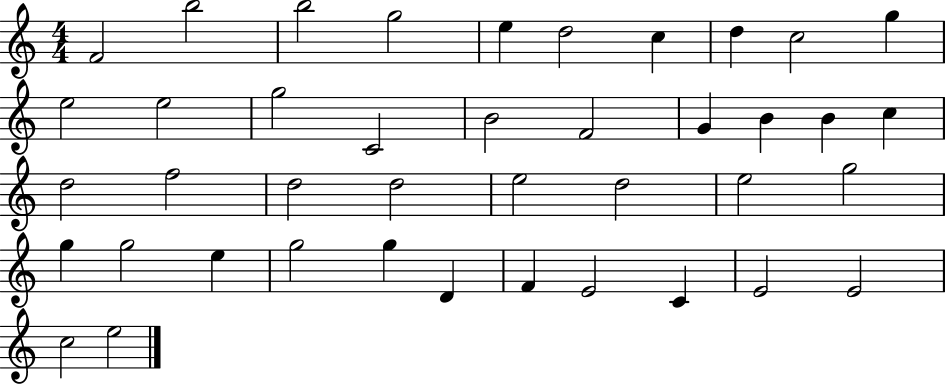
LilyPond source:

{
  \clef treble
  \numericTimeSignature
  \time 4/4
  \key c \major
  f'2 b''2 | b''2 g''2 | e''4 d''2 c''4 | d''4 c''2 g''4 | \break e''2 e''2 | g''2 c'2 | b'2 f'2 | g'4 b'4 b'4 c''4 | \break d''2 f''2 | d''2 d''2 | e''2 d''2 | e''2 g''2 | \break g''4 g''2 e''4 | g''2 g''4 d'4 | f'4 e'2 c'4 | e'2 e'2 | \break c''2 e''2 | \bar "|."
}